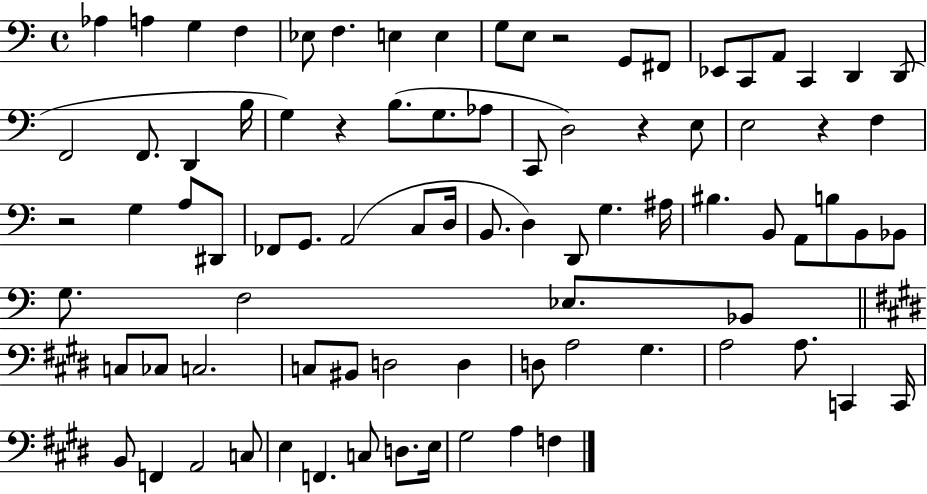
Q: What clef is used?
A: bass